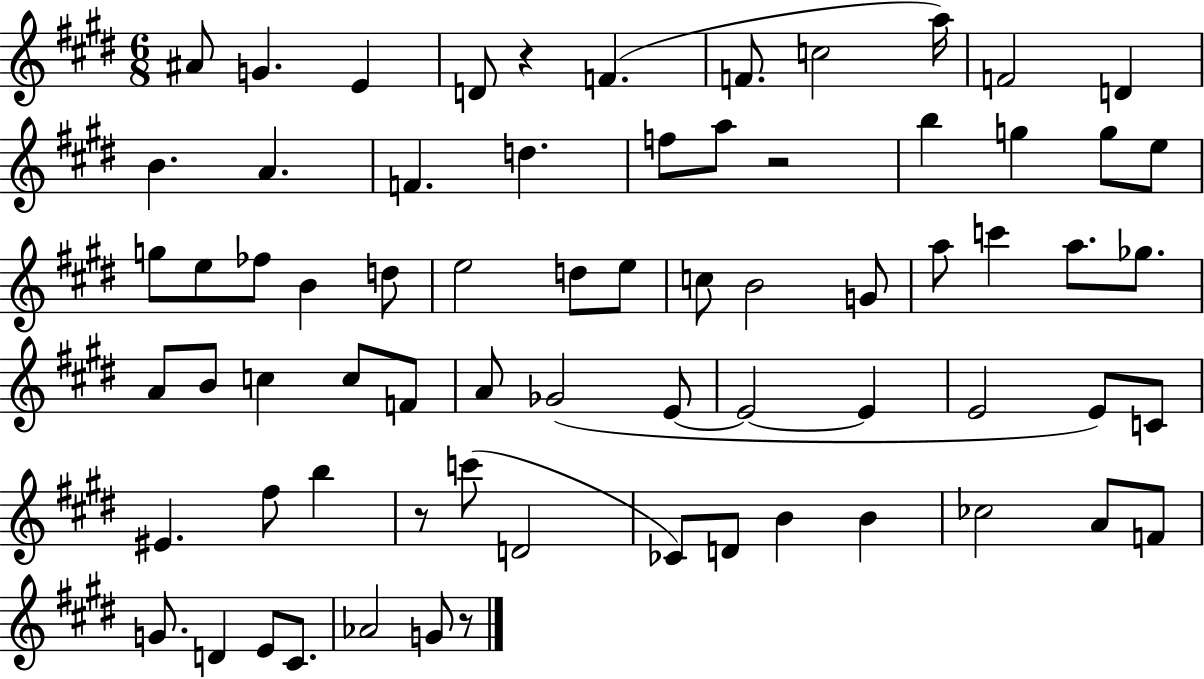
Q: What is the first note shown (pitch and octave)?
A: A#4